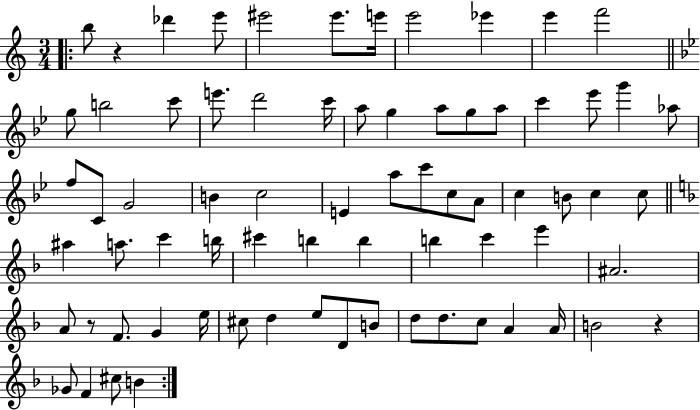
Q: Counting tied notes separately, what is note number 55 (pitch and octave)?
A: C#5